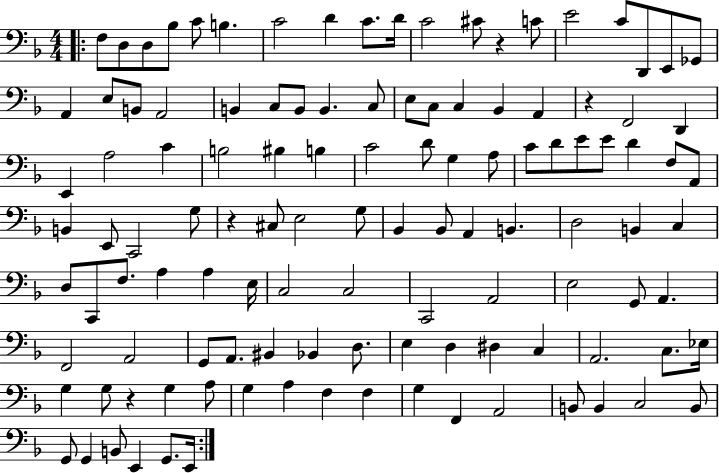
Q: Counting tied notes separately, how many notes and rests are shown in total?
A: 117